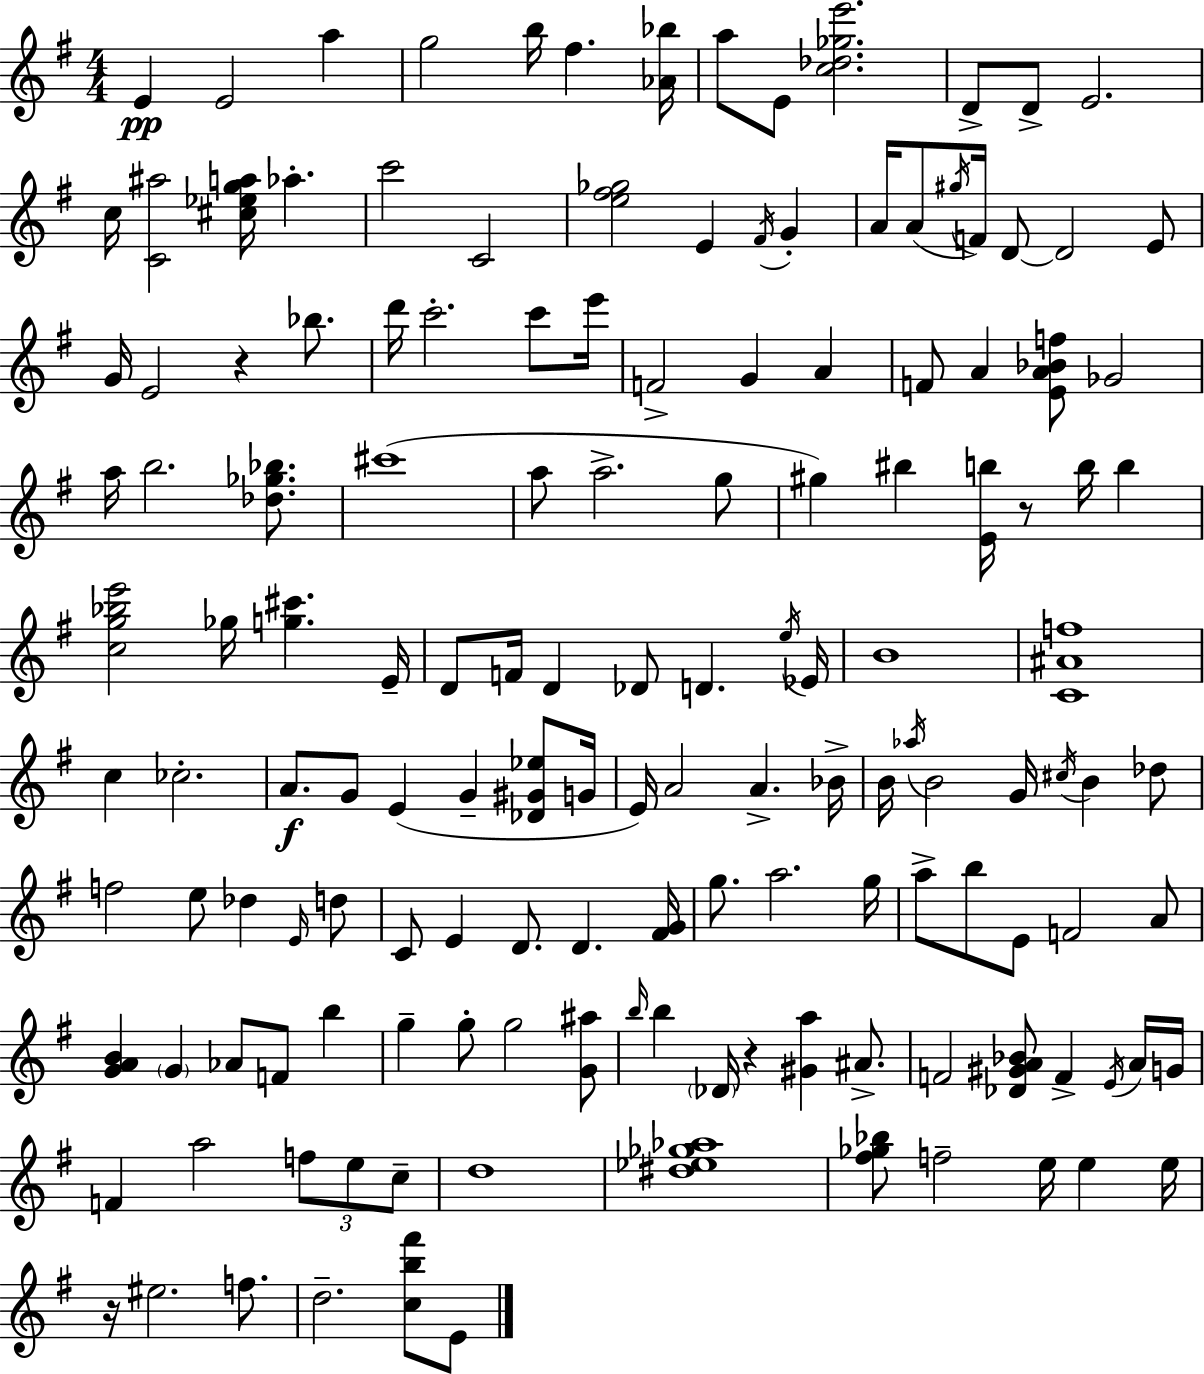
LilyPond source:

{
  \clef treble
  \numericTimeSignature
  \time 4/4
  \key e \minor
  e'4\pp e'2 a''4 | g''2 b''16 fis''4. <aes' bes''>16 | a''8 e'8 <c'' des'' ges'' e'''>2. | d'8-> d'8-> e'2. | \break c''16 <c' ais''>2 <cis'' ees'' g'' a''>16 aes''4.-. | c'''2 c'2 | <e'' fis'' ges''>2 e'4 \acciaccatura { fis'16 } g'4-. | a'16 a'8( \acciaccatura { gis''16 } f'16) d'8~ d'2 e'8 | \break g'16 e'2 r4 bes''8. | d'''16 c'''2.-. c'''8 e'''16 | f'2-> g'4 a'4 | f'8 a'4 <e' a' bes' f''>8 ges'2 | \break a''16 b''2. <des'' ges'' bes''>8. | cis'''1( | a''8 a''2.-> g''8 | gis''4) bis''4 <e' b''>16 r8 b''16 b''4 | \break <c'' g'' bes'' e'''>2 ges''16 <g'' cis'''>4. e'16-- | d'8 f'16 d'4 des'8 d'4. \acciaccatura { e''16 } ees'16 | b'1 | <c' ais' f''>1 | \break c''4 ces''2.-. | a'8.\f g'8 e'4( g'4-- <des' gis' ees''>8 g'16 | e'16) a'2 a'4.-> bes'16-> | b'16 \acciaccatura { aes''16 } b'2 g'16 \acciaccatura { cis''16 } b'4 des''8 | \break f''2 e''8 des''4 \grace { e'16 } d''8 | c'8 e'4 d'8. d'4. <fis' g'>16 | g''8. a''2. g''16 | a''8-> b''8 e'8 f'2 a'8 | \break <g' a' b'>4 \parenthesize g'4 aes'8 f'8 b''4 | g''4-- g''8-. g''2 <g' ais''>8 | \grace { b''16 } b''4 \parenthesize des'16 r4 <gis' a''>4 ais'8.-> | f'2 <des' gis' a' bes'>8 f'4-> \acciaccatura { e'16 } a'16 g'16 | \break f'4 a''2 \tuplet 3/2 { f''8 e''8 c''8-- } | d''1 | <dis'' ees'' ges'' aes''>1 | <fis'' ges'' bes''>8 f''2-- e''16 e''4 e''16 | \break r16 eis''2. f''8. | d''2.-- <c'' b'' fis'''>8 e'8 | \bar "|."
}